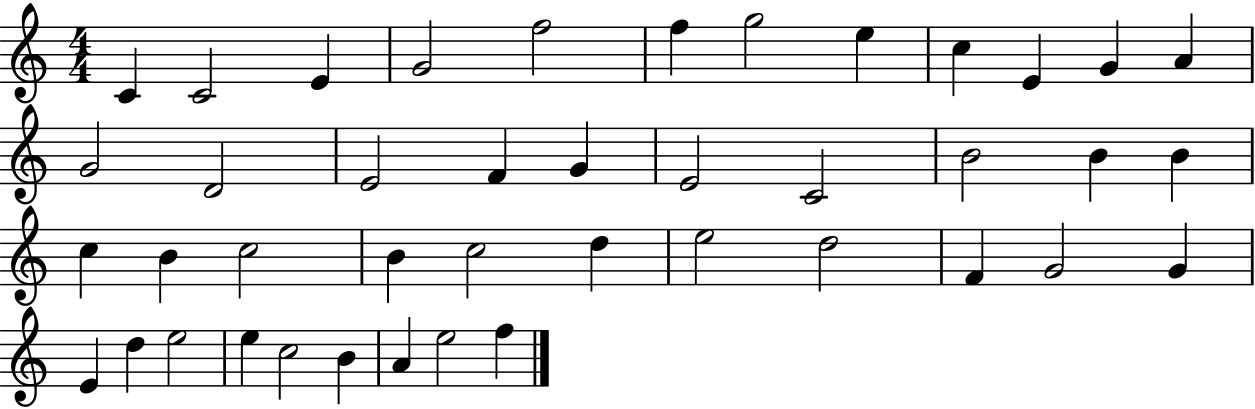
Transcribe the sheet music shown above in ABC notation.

X:1
T:
M:4/4
L:1/8
K:C
C2 C4 E2 | G4 f4 | f2 g4 e2 | c2 E2 G2 A2 |
G4 D4 | E4 F2 G2 | E4 C4 | B4 B2 B2 |
c2 B2 c4 | B2 c4 d2 | e4 d4 | F2 G4 G2 |
E2 d2 e4 | e2 c4 B2 | A2 e4 f2 |]